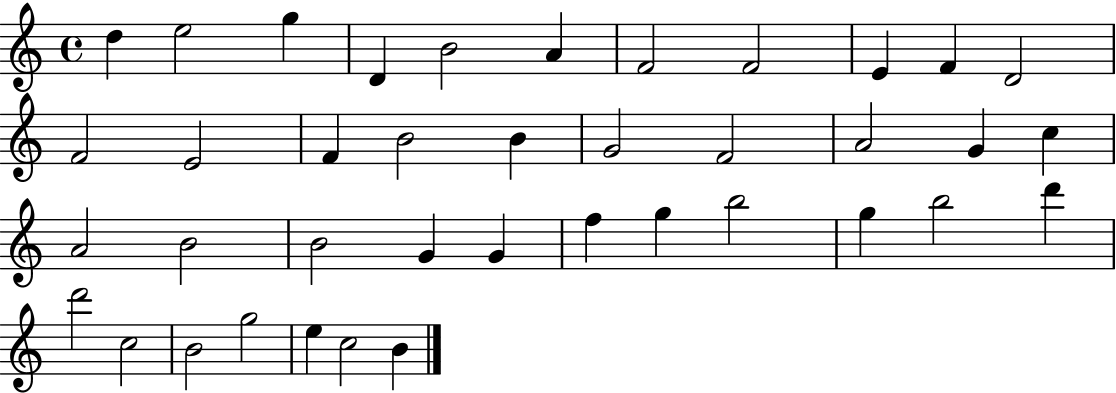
D5/q E5/h G5/q D4/q B4/h A4/q F4/h F4/h E4/q F4/q D4/h F4/h E4/h F4/q B4/h B4/q G4/h F4/h A4/h G4/q C5/q A4/h B4/h B4/h G4/q G4/q F5/q G5/q B5/h G5/q B5/h D6/q D6/h C5/h B4/h G5/h E5/q C5/h B4/q